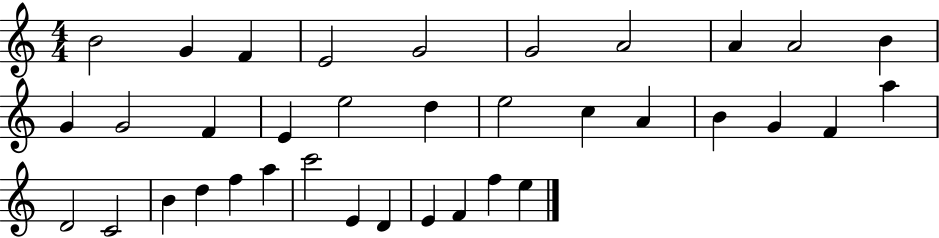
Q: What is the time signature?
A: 4/4